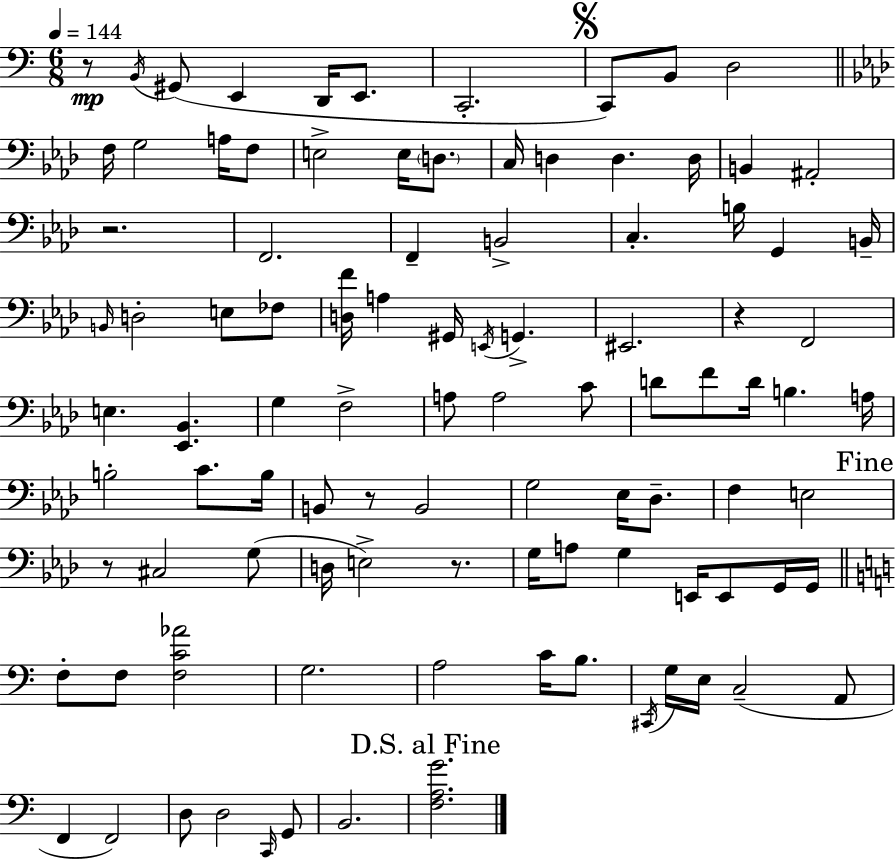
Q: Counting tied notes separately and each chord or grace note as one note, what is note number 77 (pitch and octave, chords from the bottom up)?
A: G3